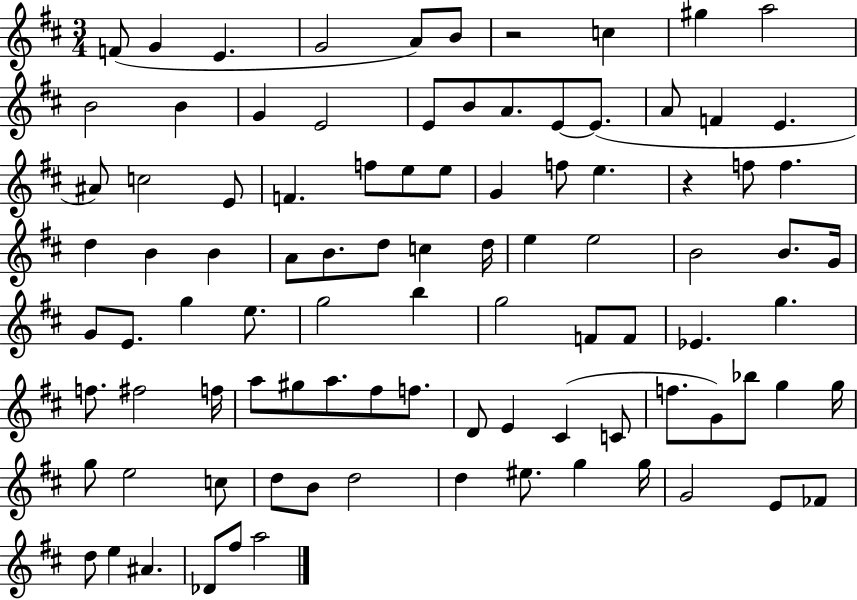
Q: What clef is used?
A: treble